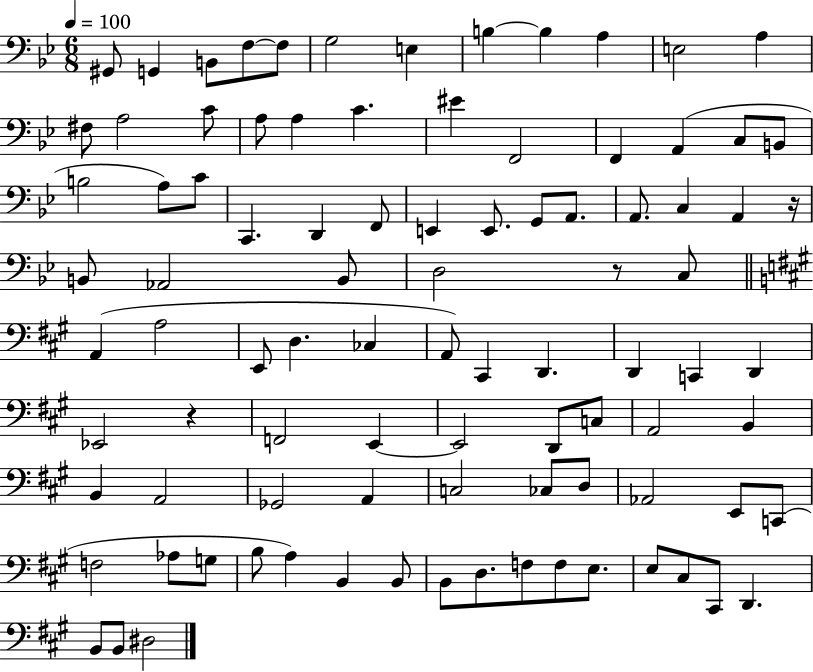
{
  \clef bass
  \numericTimeSignature
  \time 6/8
  \key bes \major
  \tempo 4 = 100
  gis,8 g,4 b,8 f8~ f8 | g2 e4 | b4~ b4 a4 | e2 a4 | \break fis8 a2 c'8 | a8 a4 c'4. | eis'4 f,2 | f,4 a,4( c8 b,8 | \break b2 a8) c'8 | c,4. d,4 f,8 | e,4 e,8. g,8 a,8. | a,8. c4 a,4 r16 | \break b,8 aes,2 b,8 | d2 r8 c8 | \bar "||" \break \key a \major a,4( a2 | e,8 d4. ces4 | a,8) cis,4 d,4. | d,4 c,4 d,4 | \break ees,2 r4 | f,2 e,4~ | e,2 d,8 c8 | a,2 b,4 | \break b,4 a,2 | ges,2 a,4 | c2 ces8 d8 | aes,2 e,8 c,8( | \break f2 aes8 g8 | b8 a4) b,4 b,8 | b,8 d8. f8 f8 e8. | e8 cis8 cis,8 d,4. | \break b,8 b,8 dis2 | \bar "|."
}